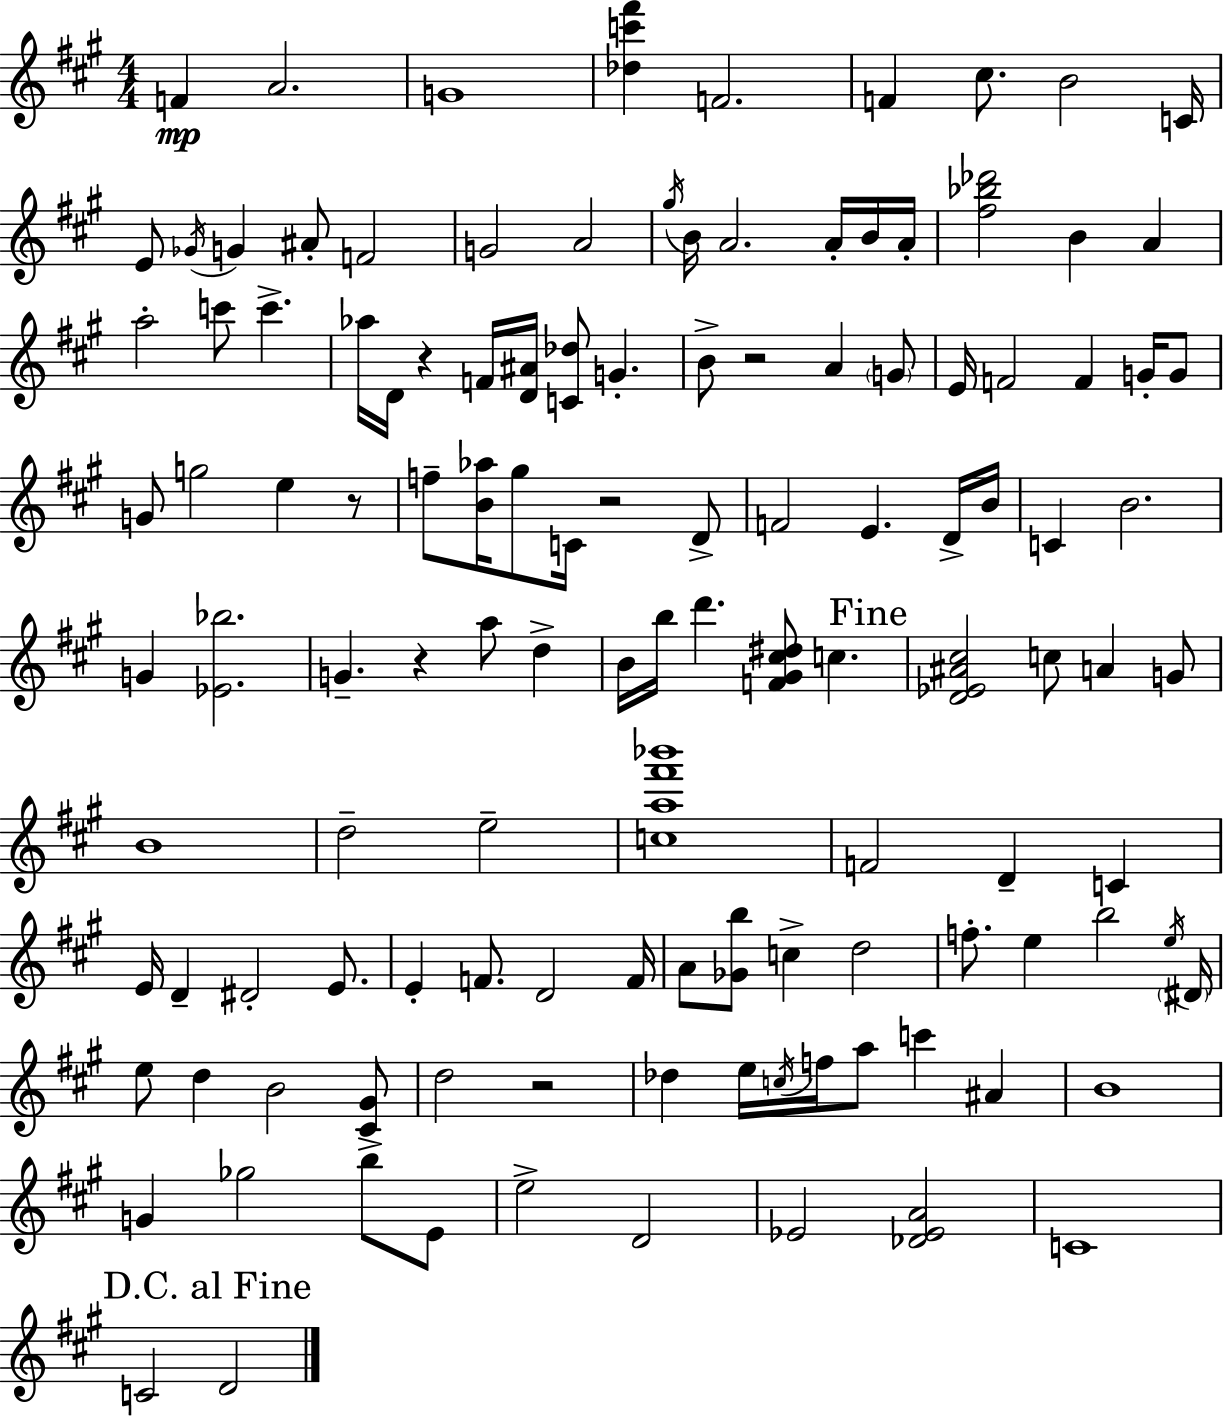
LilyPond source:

{
  \clef treble
  \numericTimeSignature
  \time 4/4
  \key a \major
  f'4\mp a'2. | g'1 | <des'' c''' fis'''>4 f'2. | f'4 cis''8. b'2 c'16 | \break e'8 \acciaccatura { ges'16 } g'4 ais'8-. f'2 | g'2 a'2 | \acciaccatura { gis''16 } b'16 a'2. a'16-. b'16 a'16-. | <fis'' bes'' des'''>2 b'4 a'4 | \break a''2-. c'''8 c'''4.-> | aes''16 d'16 r4 f'16 <d' ais'>16 <c' des''>8 g'4.-. | b'8-> r2 a'4 \parenthesize g'8 | e'16 f'2 f'4 g'16-. g'8 | \break g'8 g''2 e''4 r8 | f''8-- <b' aes''>16 gis''8 c'16 r2 d'8-> | f'2 e'4. d'16-> b'16 | c'4 b'2. | \break g'4 <ees' bes''>2. | g'4.-- r4 a''8 d''4-> | b'16 b''16 d'''4. <f' gis' cis'' dis''>8 c''4. | \once \override Score.RehearsalMark.break-visibility = #begin-of-line-invisible \once \override Score.RehearsalMark.self-alignment-X = #RIGHT \mark "Fine" <d' ees' ais' cis''>2 c''8 a'4 g'8 | \break b'1 | d''2-- e''2-- | <c'' a'' fis''' bes'''>1 | f'2 d'4-- c'4 | \break e'16 d'4-- dis'2-. e'8. | e'4-. f'8. d'2 f'16 | a'8 <ges' b''>8 c''4-> d''2 | f''8.-. e''4 b''2 \acciaccatura { e''16 } \parenthesize dis'16 | \break e''8 d''4 b'2 <cis' gis'>8 | d''2 r2 | des''4 e''16 \acciaccatura { c''16 } f''16 a''8 c'''4 ais'4 | b'1 | \break g'4 ges''2 b''8-> e'8 | e''2-> d'2 | ees'2 <des' ees' a'>2 | c'1 | \break c'2 d'2 | \once \override Score.RehearsalMark.break-visibility = #begin-of-line-invisible \once \override Score.RehearsalMark.self-alignment-X = #RIGHT \mark "D.C. al Fine" \bar "|."
}